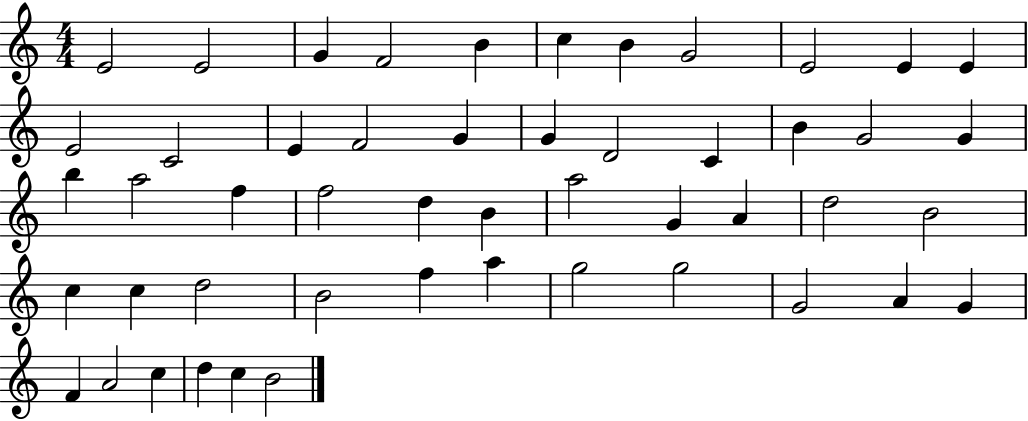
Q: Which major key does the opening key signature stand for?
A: C major